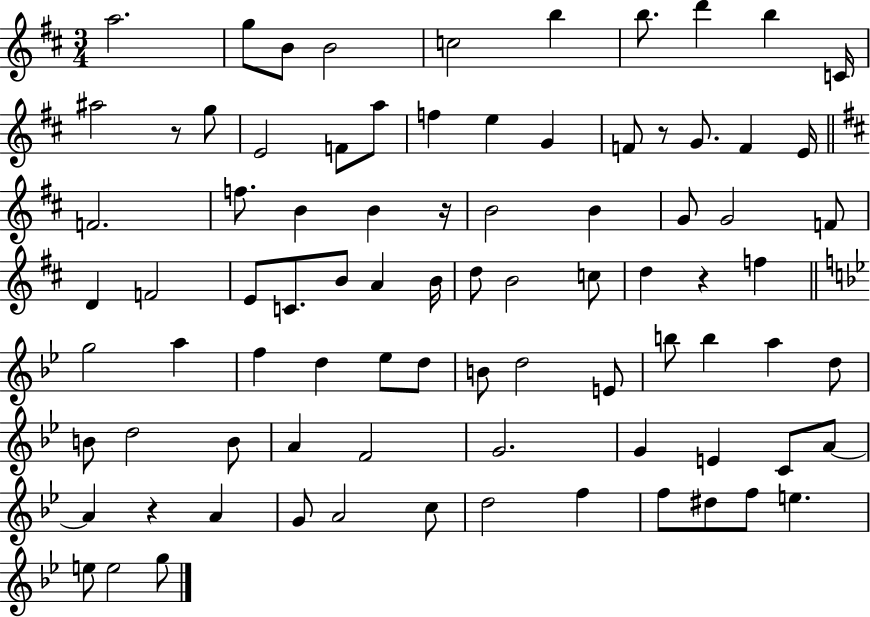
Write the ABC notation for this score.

X:1
T:
M:3/4
L:1/8
K:D
a6 | g B B4 | =c4 b2 | b3/2 d'2 b2 =C/2 |
^a4 z g | E4 =F a | =f2 e2 G2 | =F z G3/2 =F2 E/2 ||
K:Bm
=F6 | =f3/2 B2 B2 z/2 | B4 B2 | G G4 =F |
D2 =F4 | E =C3/2 B A2 B/2 | d B4 =c | d2 z2 =f2 ||
K:Bb
g4 a2 | f2 d2 e d | =B d4 =E | =b =b2 a2 d |
=B d4 =B | A2 F4 | G6 | G2 =E2 C A- |
A2 z2 A2 | G A4 c | d4 f2 | f ^d f =e3 |
=e =e4 g |]